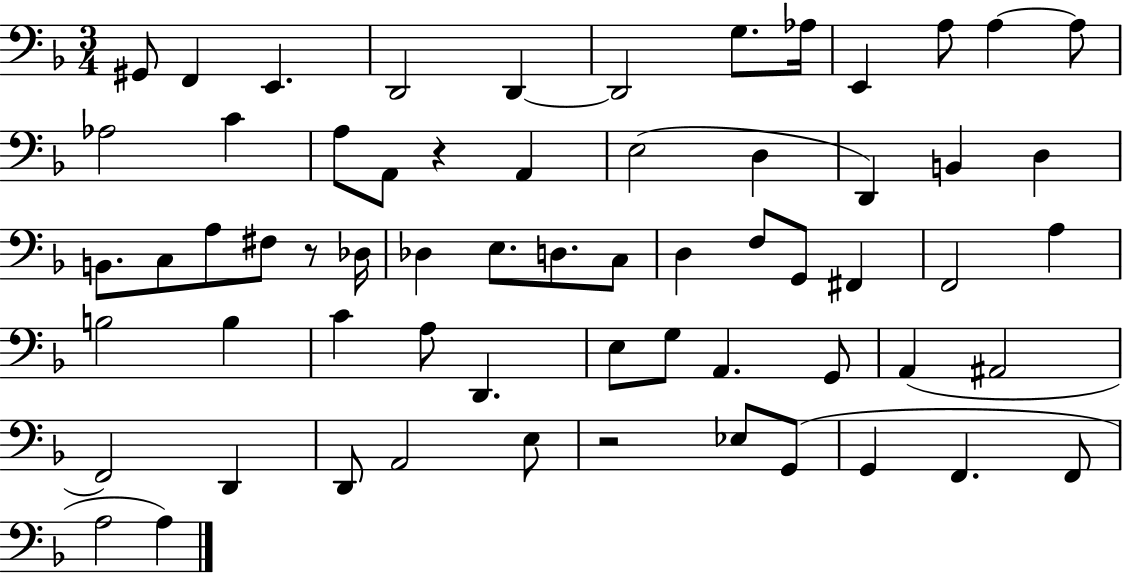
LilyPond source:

{
  \clef bass
  \numericTimeSignature
  \time 3/4
  \key f \major
  gis,8 f,4 e,4. | d,2 d,4~ | d,2 g8. aes16 | e,4 a8 a4~ a8 | \break aes2 c'4 | a8 a,8 r4 a,4 | e2( d4 | d,4) b,4 d4 | \break b,8. c8 a8 fis8 r8 des16 | des4 e8. d8. c8 | d4 f8 g,8 fis,4 | f,2 a4 | \break b2 b4 | c'4 a8 d,4. | e8 g8 a,4. g,8 | a,4( ais,2 | \break f,2) d,4 | d,8 a,2 e8 | r2 ees8 g,8( | g,4 f,4. f,8 | \break a2 a4) | \bar "|."
}